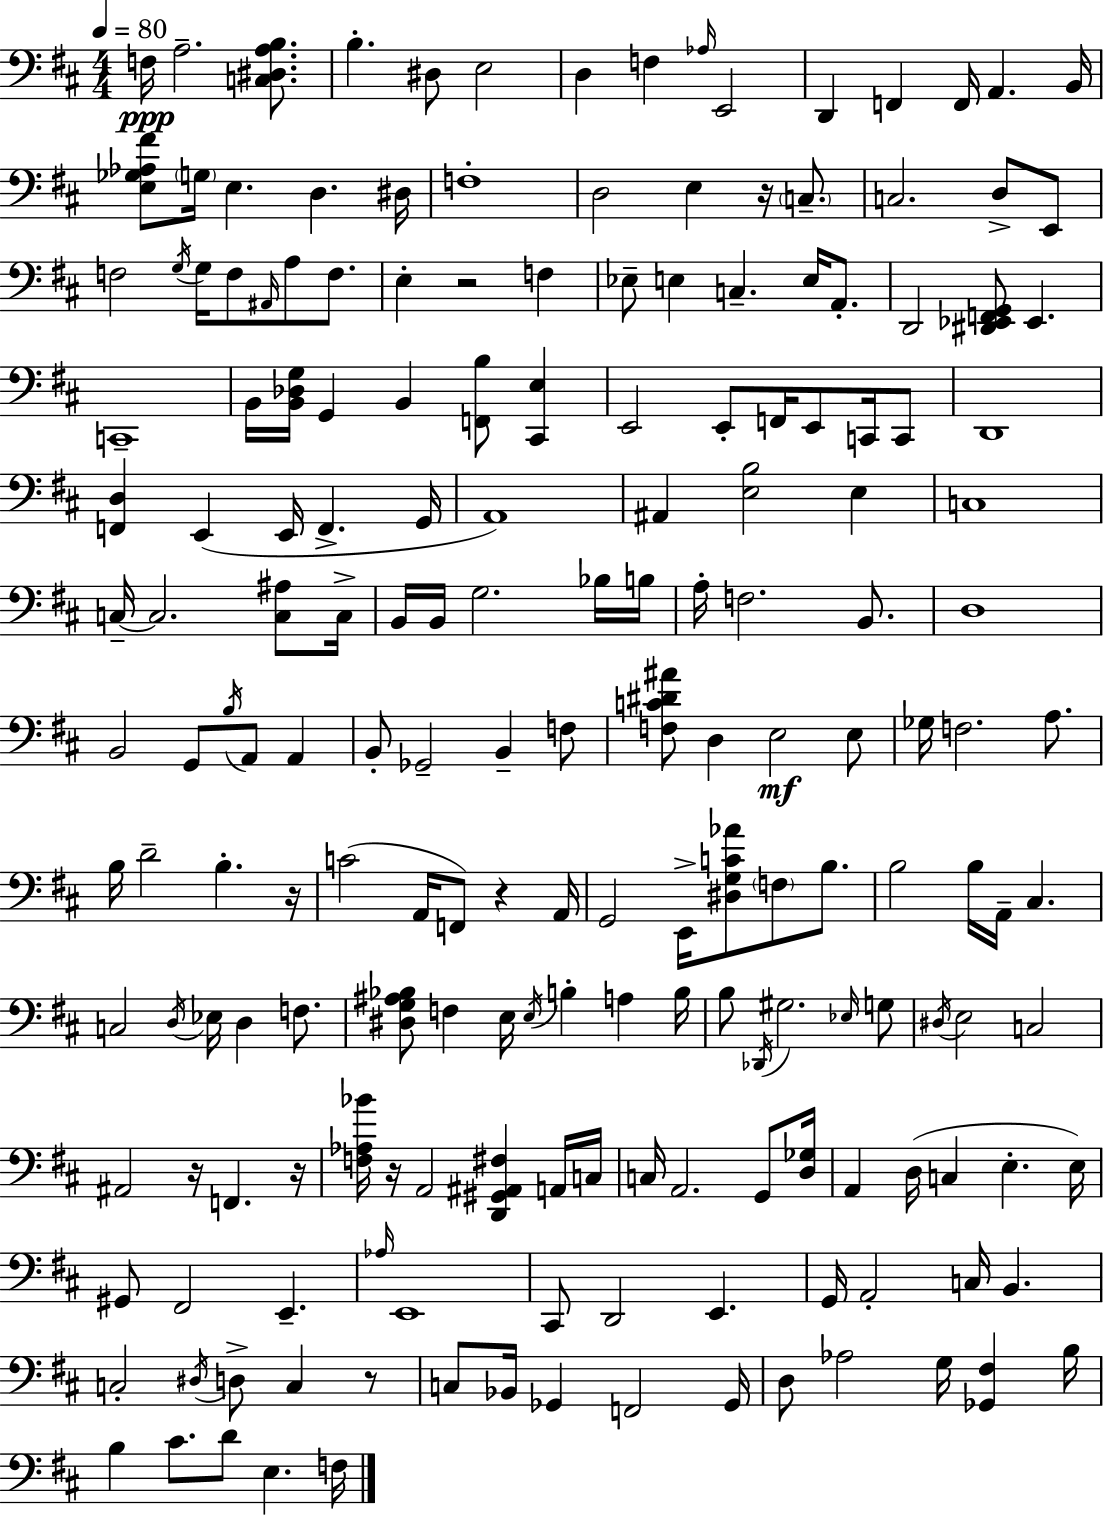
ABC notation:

X:1
T:
M:4/4
L:1/8
Q:1/4=80
K:D clef=bass
!ppp!=F,/2 !tenuto!A,6 [=C,^D,A,B,]3/2 | .B,3 ^D, E,4 | D,2 =F,2 {_A,/2} E,,4 | D,,2 =F,,2 =F,,/2 A,,3 B,,/2 |
[E,_G,_A,F] =G,/2 E,3 D,3 ^D,/2 | .=F,8 | D,4 E,2 z/2 !tenuto!=C,3/2 | =C,6 !accent!D, E,, |
=F,4 {/G,/2} G,/2 =F, {^A,,/2} =A, =F,3/2 | .E,2 z4 =F,2 | !tenuto!_E, =E,2 !tenuto!=C,3 =E,/2 .A,,3/2 | D,,4 [^D,,_E,,=F,,G,,] _E,,3 |
!tenuto!=C,,8 | B,,/2 [B,,_D,G,]/2 G,,2 B,,2 [=F,,B,] [C,,E,]2 | E,,4 .E,, =F,,/2 E,, =C,,/2 =C,, | D,,8 |
[=F,,D,]2 (E,,2 E,,/2 !accent!=F,,3 G,,/2 | A,,8) | ^A,,2 [E,B,]4 E,2 | =C,8 |
!tenuto!=C,/2- =C,6 [=C,^A,] !accent!=C,/2 | B,,/2 B,,/2 G,6 _B,/2 =B,/2 | .A,/2 =F,6 B,,3/2 | D,8 |
B,,4 G,, {/B,/2} A,, A,,2 | .B,, !tenuto!_G,,4 !tenuto!B,,2 =F, | [=F,=C^D^A] =D,2 !mf!E,4 E, | _G,/2 =F,6 A,3/2 |
B,/2 !tenuto!D4 .B,3 z/2 | (=C4 A,,/2 =F,,) z2 A,,/2 | G,,4 !accent!E,,/2 [^D,G,=C_A] =F, B,3/2 | B,4 B,/2 !tenuto!A,,/2 C,3 |
=C,4 {/D,/2} _E,/2 D,2 =F,3/2 | [^D,G,^A,_B,] =F,2 E,/2 {/E,/2} .=B,2 =A,2 =B,/2 | B, {/_D,,/2} ^G,6 {_E,/2} =G, | {/^D,/2} E,4 =C,4 |
^A,,4 z/2 =F,,3 z/2 | [=F,_A,_B]/2 z/2 =A,,4 [D,,^G,,^A,,^F,]2 =A,,/2 =C,/2 | =C,/2 A,,6 G,, [D,_G,]/2 | A,,2 (D,/2 =C,2 .E,3 E,/2) |
^G,, F,,4 !tenuto!E,,3 | {_A,/2} E,,8 | C,, D,,4 E,,3 | G,,/2 .A,,4 =C,/2 B,,3 |
.=C,4 {/^D,/2} !accent!=D, =C,2 z | =C, _B,,/2 _G,,2 =F,,4 _G,,/2 | D, _A,4 G,/2 [_G,,F,]2 B,/2 | B,2 C3/2 D E,3 =F,/2 |]